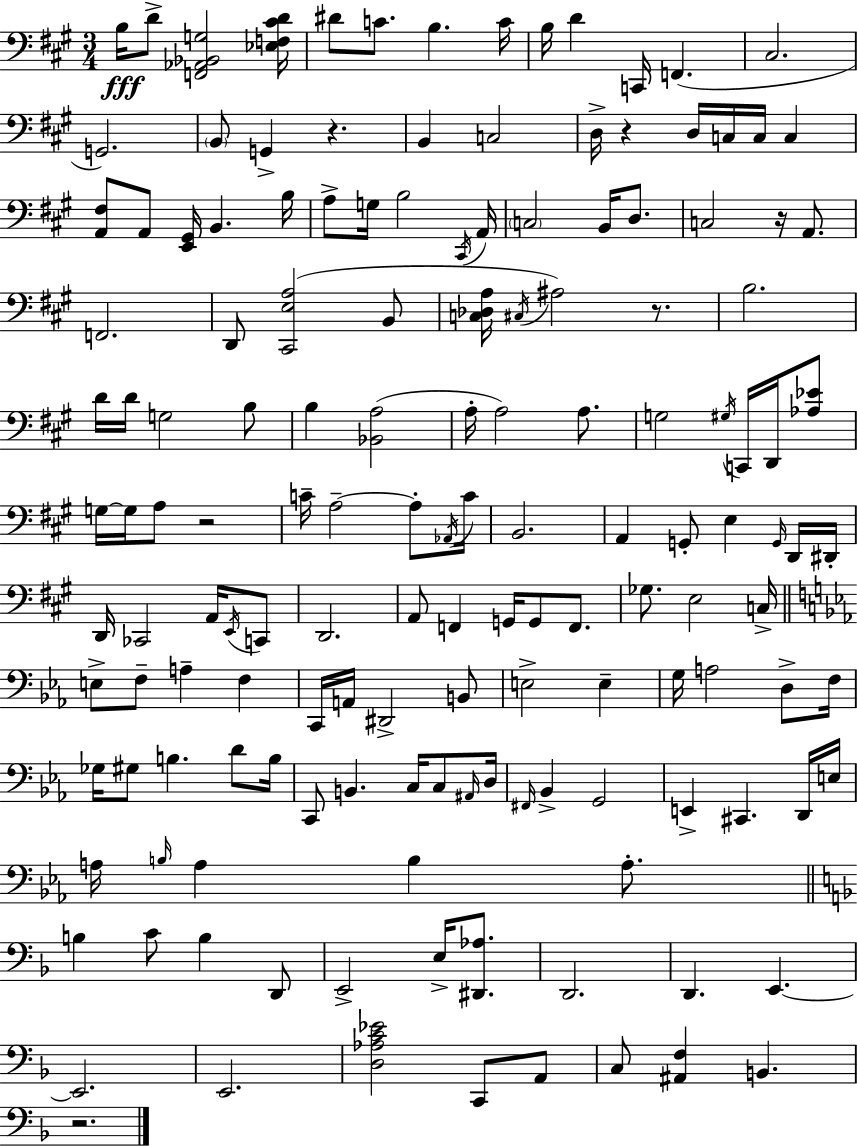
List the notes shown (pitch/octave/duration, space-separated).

B3/s D4/e [F2,Ab2,Bb2,G3]/h [Eb3,F3,C#4,D4]/s D#4/e C4/e. B3/q. C4/s B3/s D4/q C2/s F2/q. C#3/h. G2/h. B2/e G2/q R/q. B2/q C3/h D3/s R/q D3/s C3/s C3/s C3/q [A2,F#3]/e A2/e [E2,G#2]/s B2/q. B3/s A3/e G3/s B3/h {C#2/s} A2/s C3/h B2/s D3/e. C3/h R/s A2/e. F2/h. D2/e [C#2,E3,A3]/h B2/e [C3,Db3,A3]/s {C#3/s} A#3/h R/e. B3/h. D4/s D4/s G3/h B3/e B3/q [Bb2,A3]/h A3/s A3/h A3/e. G3/h {G#3/s} C2/s D2/s [Ab3,Eb4]/e G3/s G3/s A3/e R/h C4/s A3/h A3/e {Ab2/s} C4/s B2/h. A2/q G2/e E3/q {G2/s} D2/s D#2/s D2/s Cb2/h A2/s {E2/s} C2/e D2/h. A2/e F2/q G2/s G2/e F2/e. Gb3/e. E3/h C3/s E3/e F3/e A3/q F3/q C2/s A2/s D#2/h B2/e E3/h E3/q G3/s A3/h D3/e F3/s Gb3/s G#3/e B3/q. D4/e B3/s C2/e B2/q. C3/s C3/e {A#2/s} D3/s {F#2/s} Bb2/q G2/h E2/q C#2/q. D2/s E3/s A3/s {B3/s} A3/q B3/q A3/e. B3/q C4/e B3/q D2/e E2/h E3/s [D#2,Ab3]/e. D2/h. D2/q. E2/q. E2/h. E2/h. [D3,Ab3,C4,Eb4]/h C2/e A2/e C3/e [A#2,F3]/q B2/q. R/h.